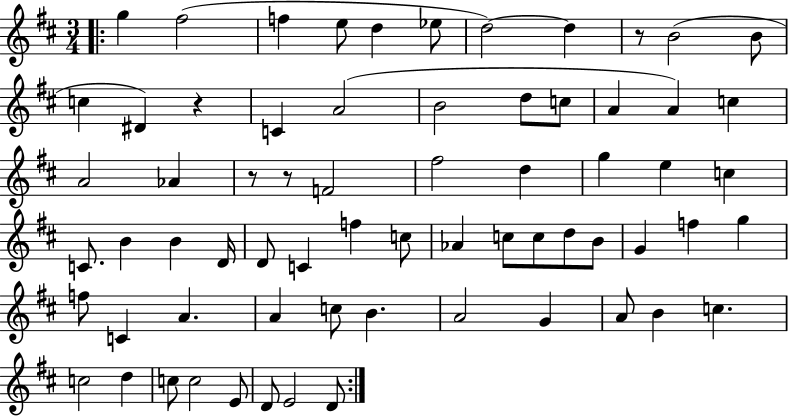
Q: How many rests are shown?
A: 4